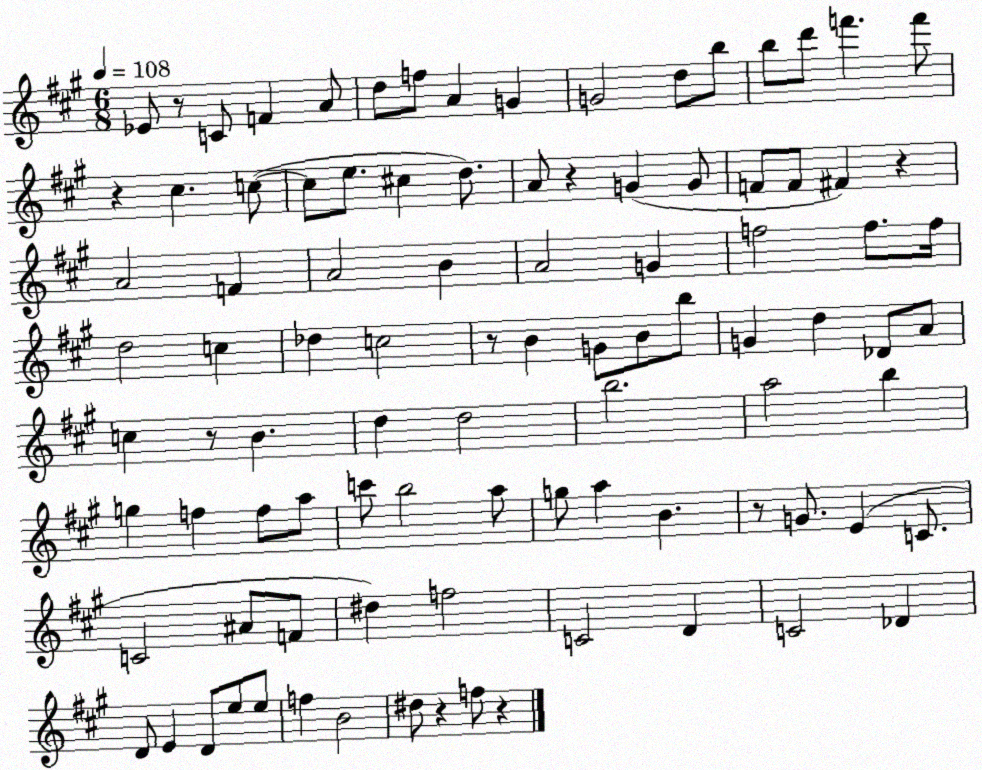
X:1
T:
M:6/8
L:1/8
Q:1/4=108
K:A
_E z =C =F2 A | d =f A2 =G2 | =G4 d b | b d' =f'3 =f' |
z2 c3 (=c- | =c e3/2 ^c2 d3/2) | A z2 (=G2 =G | =F =F ^F2) z2 |
A4 =F2 | A4 B2 | A4 =G2 | =f4 =f3/2 =f/2 |
d4 =c2 | _d2 =c4 | z B2 =G B b | =G2 d2 _D A |
=c2 z B3 | d2 d4 | b6 | a4 b2 |
=g2 =f2 =f a | =c' b4 a | =g a2 B3 | z =G3/2 (E2 =C3/2 |
=C4 ^A =F | ^d2) =f4 | =C4 D2 | =C4 _D2 |
D E2 D e e | =f2 B4 | ^d z2 =f z2 |]